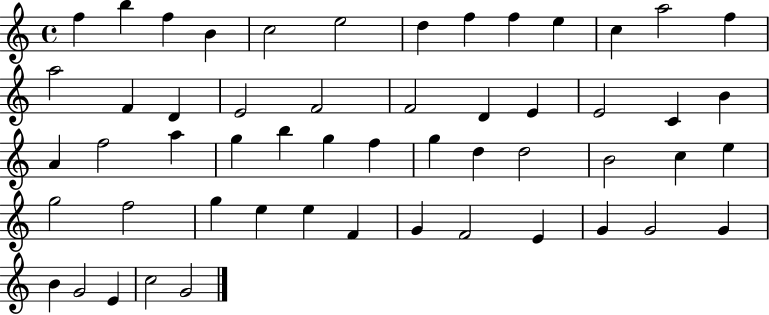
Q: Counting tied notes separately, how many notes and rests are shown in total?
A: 54